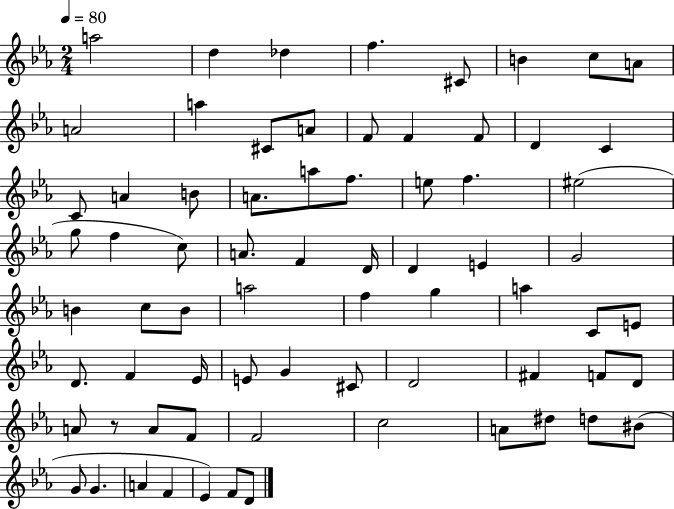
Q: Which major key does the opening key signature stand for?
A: Eb major